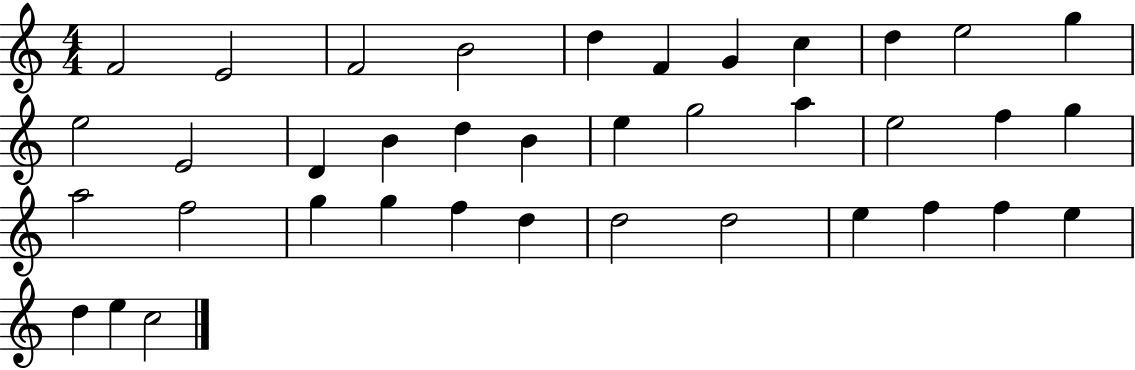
{
  \clef treble
  \numericTimeSignature
  \time 4/4
  \key c \major
  f'2 e'2 | f'2 b'2 | d''4 f'4 g'4 c''4 | d''4 e''2 g''4 | \break e''2 e'2 | d'4 b'4 d''4 b'4 | e''4 g''2 a''4 | e''2 f''4 g''4 | \break a''2 f''2 | g''4 g''4 f''4 d''4 | d''2 d''2 | e''4 f''4 f''4 e''4 | \break d''4 e''4 c''2 | \bar "|."
}